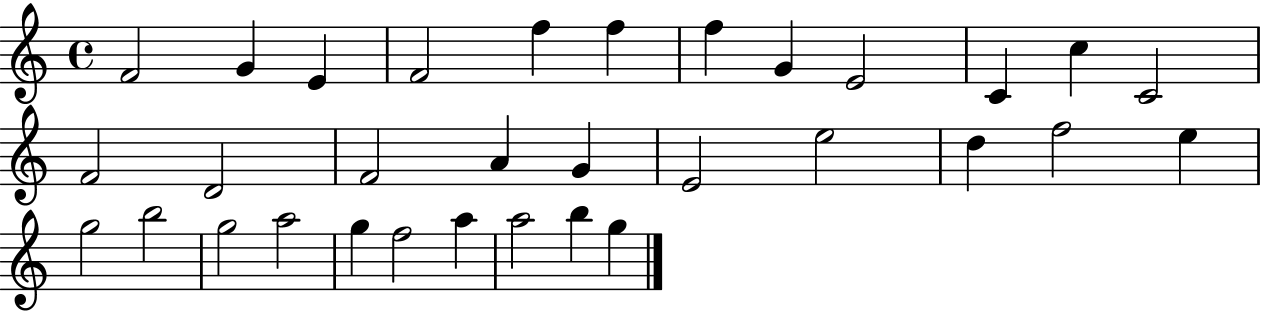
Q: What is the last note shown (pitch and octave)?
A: G5